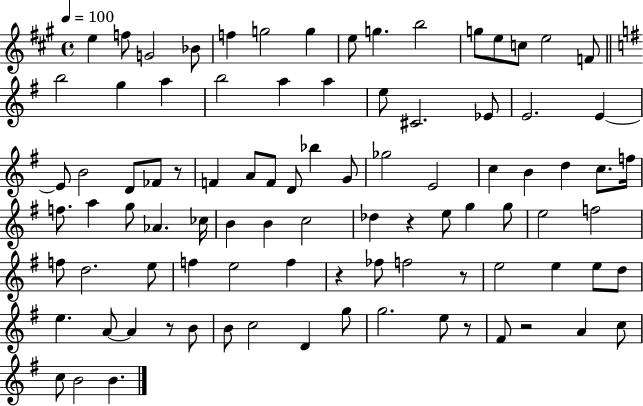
E5/q F5/e G4/h Bb4/e F5/q G5/h G5/q E5/e G5/q. B5/h G5/e E5/e C5/e E5/h F4/e B5/h G5/q A5/q B5/h A5/q A5/q E5/e C#4/h. Eb4/e E4/h. E4/q E4/e B4/h D4/e Fb4/e R/e F4/q A4/e F4/e D4/e Bb5/q G4/e Gb5/h E4/h C5/q B4/q D5/q C5/e. F5/s F5/e. A5/q G5/e Ab4/q. Cb5/s B4/q B4/q C5/h Db5/q R/q E5/e G5/q G5/e E5/h F5/h F5/e D5/h. E5/e F5/q E5/h F5/q R/q Fb5/e F5/h R/e E5/h E5/q E5/e D5/e E5/q. A4/e A4/q R/e B4/e B4/e C5/h D4/q G5/e G5/h. E5/e R/e F#4/e R/h A4/q C5/e C5/e B4/h B4/q.